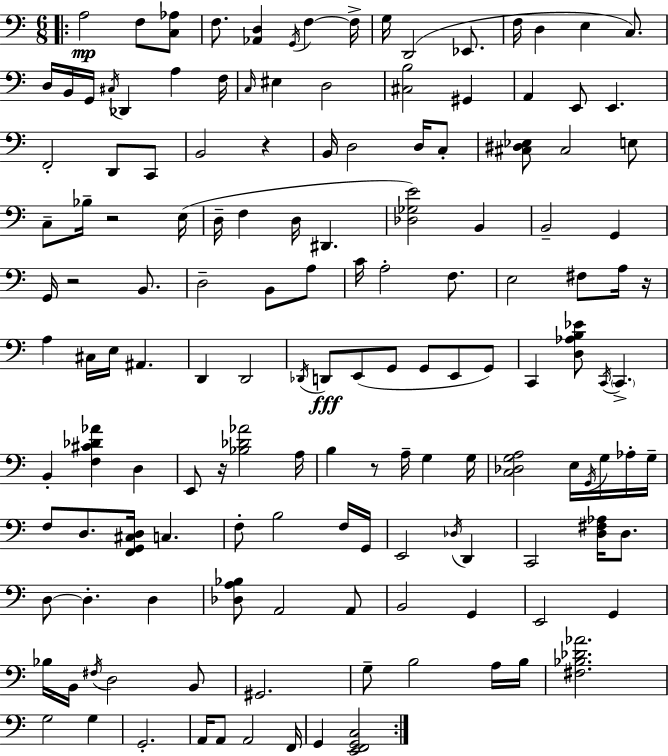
{
  \clef bass
  \numericTimeSignature
  \time 6/8
  \key a \minor
  \repeat volta 2 { \bar ".|:" a2\mp f8 <c aes>8 | f8. <aes, d>4 \acciaccatura { g,16 } f4~ f16-> | g16 d,2( ees,8. | f16 d4 e4 c8.) | \break d16 b,16 g,16 \acciaccatura { cis16 } des,4 a4 f16 | \grace { c16 } eis4 d2 | <cis b>2 gis,4 | a,4 e,8 e,4. | \break f,2-. d,8 c,8 | b,2 r4 | b,16 d2 d16 c8-. | <cis dis ees>8 cis2 e8 | \break c8-- bes16-- r2 e16( | d16-- f4 d16 dis,4. | <des ges e'>2) b,4 | b,2-- g,4 | \break g,16 r2 b,8. | d2-- b,8 a8 | c'16 a2-. f8. | e2 fis8 a16 r16 | \break a4 cis16 e16 ais,4. | d,4 d,2 | \acciaccatura { des,16 }\fff d,8 e,8( g,8 g,8 e,8 g,8) | c,4 <d aes b ees'>8 \acciaccatura { c,16 } \parenthesize c,4.-> | \break b,4-. <f cis' des' aes'>4 d4 | e,8 r16 <bes des' aes'>2 a16 | b4 r8 a16-- g4 g16 | <c des g a>2 e16 \acciaccatura { g,16 } g16 aes16-. g16-- | \break f8 d8. <f, g, cis d>16 c4. | f8-. b2 f16 g,16 | e,2 \acciaccatura { des16 } d,4 | c,2 <d fis aes>16 d8. | \break d8~ d4.-. d4 | <des a bes>8 a,2 a,8 | b,2 g,4 | e,2 g,4 | \break bes16 b,16 \acciaccatura { fis16 } d2 b,8 | gis,2. | g8-- b2 a16 b16 | <fis bes des' aes'>2. | \break g2 g4 | g,2.-. | a,16 a,8 a,2 f,16 | g,4 <e, f, g, c>2 | \break }
}